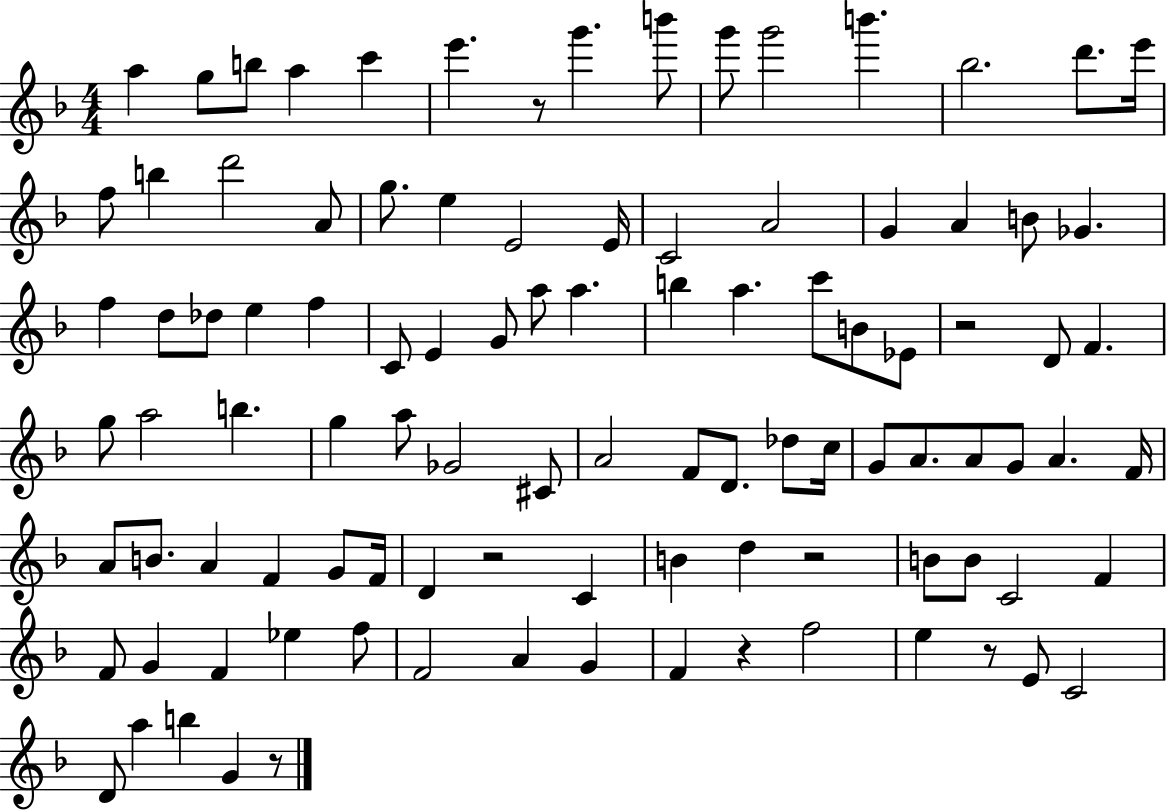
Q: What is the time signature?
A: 4/4